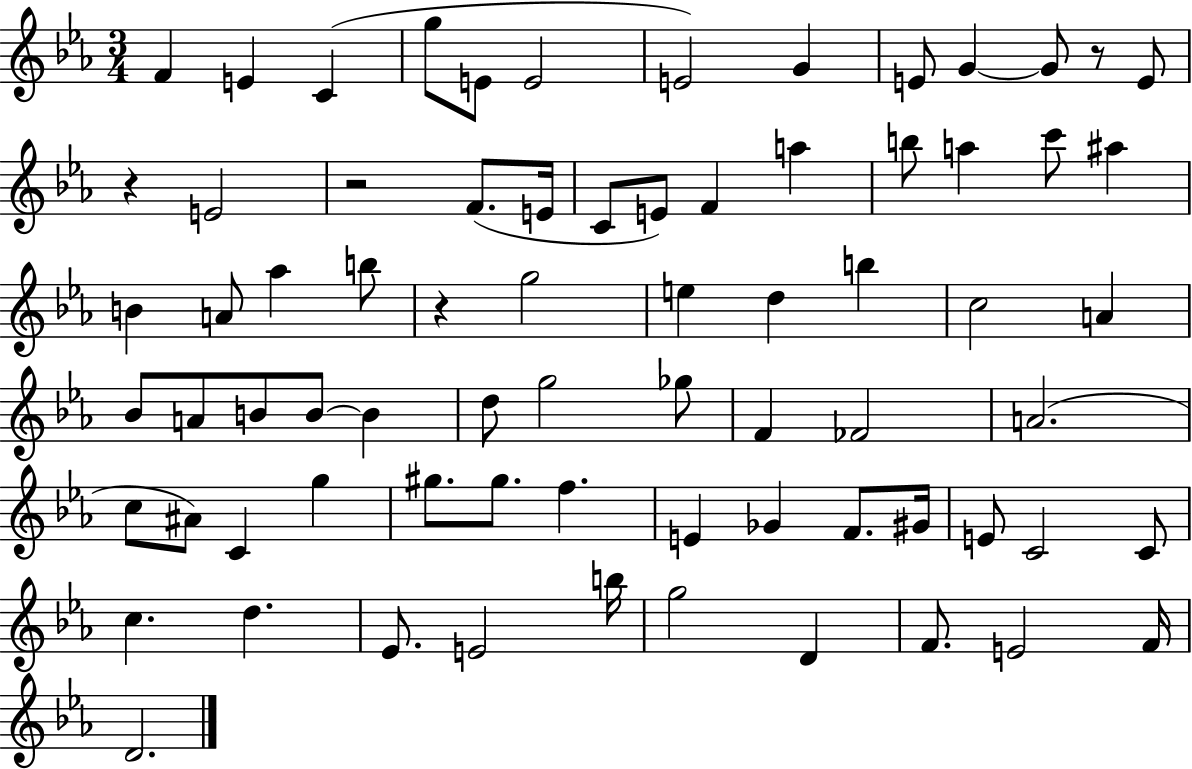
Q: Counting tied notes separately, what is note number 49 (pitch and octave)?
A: G#5